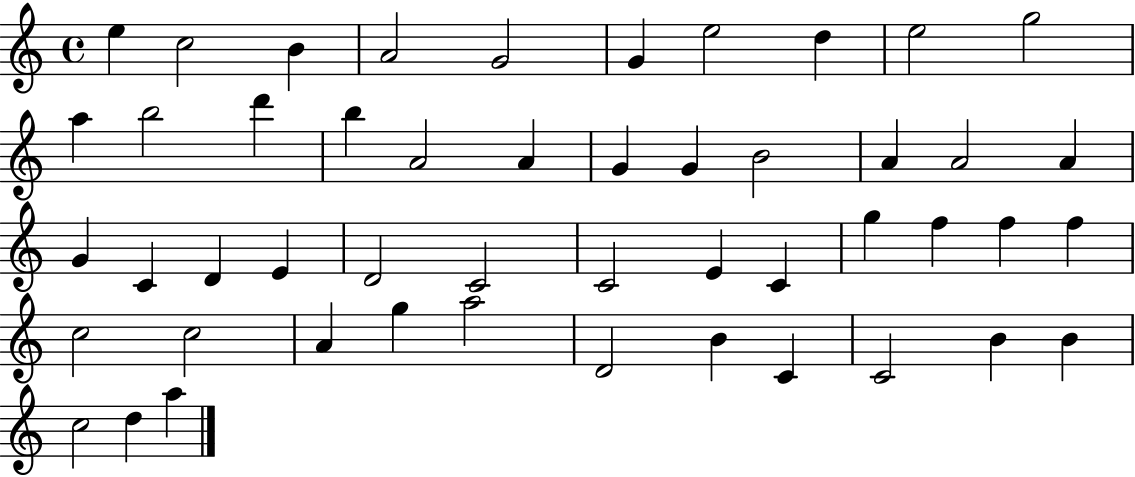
X:1
T:
M:C
L:1/8
K:C
e2 c4 B2 | A4 G4 | G2 e4 d2 | e4 g4 |
a2 b4 d'2 | b2 A4 A2 | G2 G2 B4 | A2 A4 A2 |
G2 C2 D2 E2 | D4 C4 | C4 E2 C2 | g2 f2 f2 f2 |
c4 c4 | A2 g2 a4 | D4 B2 C2 | C4 B2 B2 |
c4 d2 a2 |]